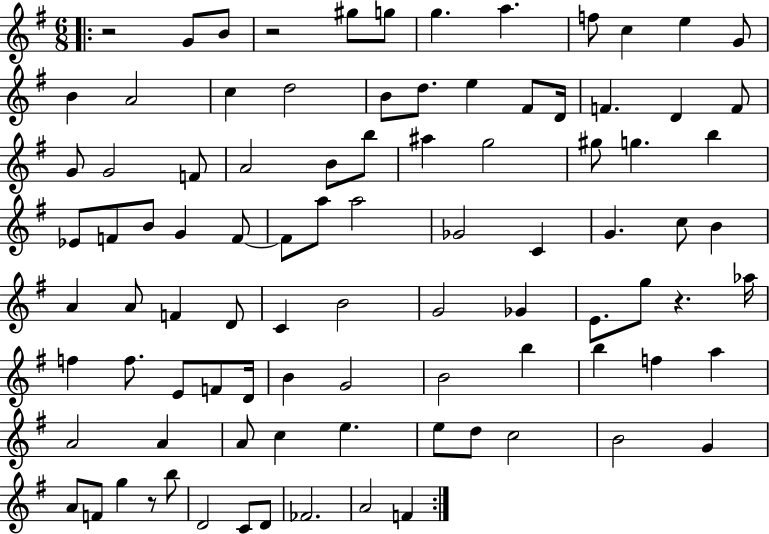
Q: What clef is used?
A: treble